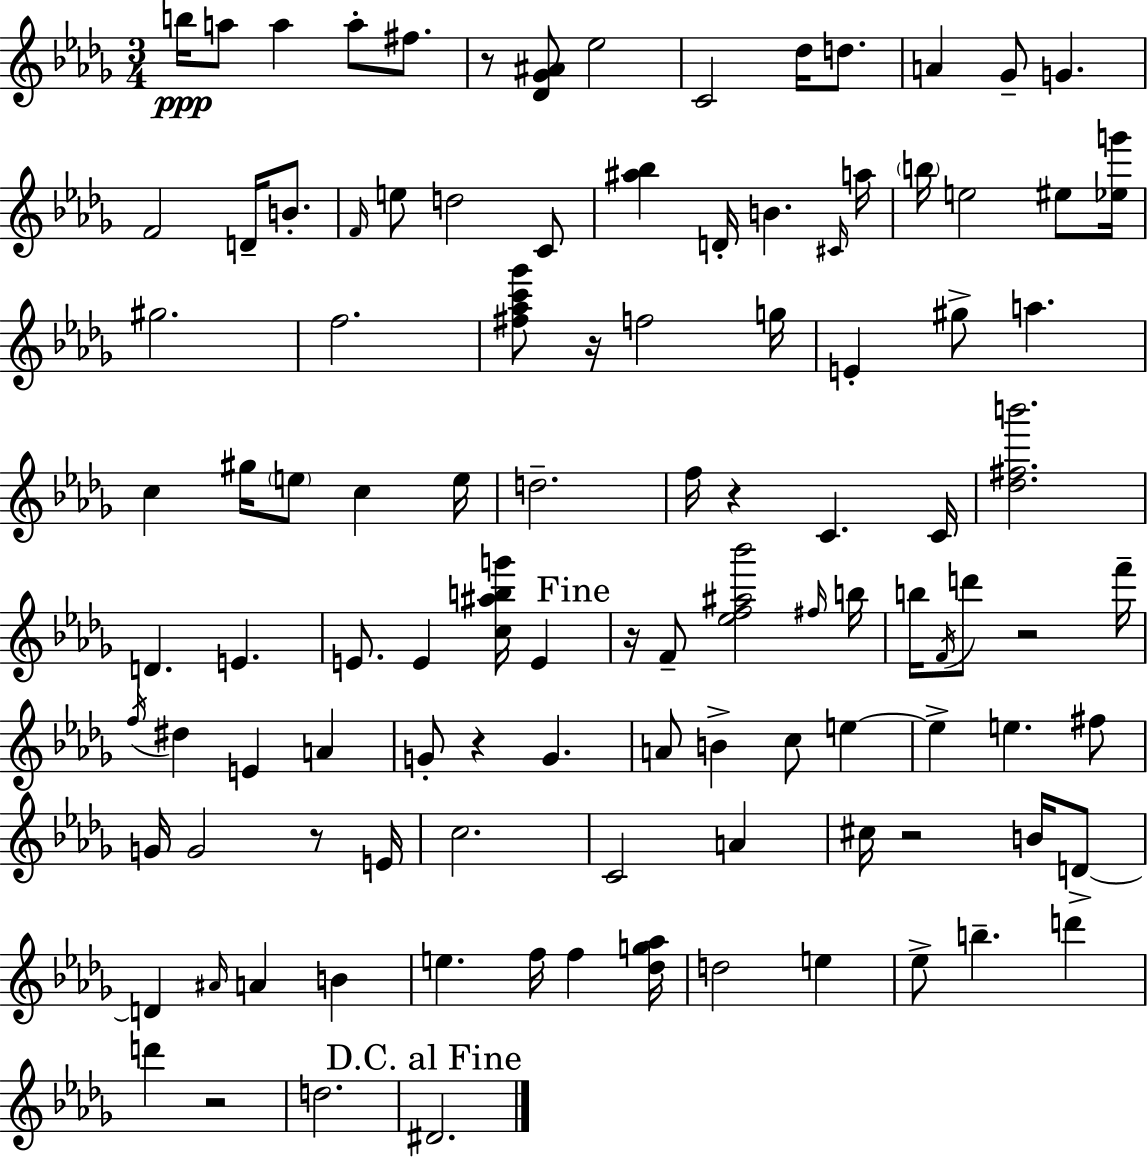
{
  \clef treble
  \numericTimeSignature
  \time 3/4
  \key bes \minor
  b''16\ppp a''8 a''4 a''8-. fis''8. | r8 <des' ges' ais'>8 ees''2 | c'2 des''16 d''8. | a'4 ges'8-- g'4. | \break f'2 d'16-- b'8.-. | \grace { f'16 } e''8 d''2 c'8 | <ais'' bes''>4 d'16-. b'4. \grace { cis'16 } a''16 | \parenthesize b''16 e''2 eis''8 <ees'' g'''>16 | \break gis''2. | f''2. | <fis'' aes'' c''' ges'''>8 r16 f''2 g''16 | e'4-. gis''8-> a''4. | \break c''4 gis''16 \parenthesize e''8 c''4 e''16 | d''2.-- | f''16 r4 c'4. c'16 | <des'' fis'' b'''>2. | \break d'4. e'4. | e'8. e'4 <c'' ais'' b'' g'''>16 e'4 | \once \override Score.RehearsalMark.break-visibility = #begin-of-line-invisible \once \override Score.RehearsalMark.self-alignment-X = #RIGHT \mark "Fine" r16 f'8-- <ees'' f'' ais'' bes'''>2 \grace { fis''16 } b''16 | b''16 \acciaccatura { f'16 } d'''8 r2 f'''16-- | \break \acciaccatura { f''16 } dis''4 e'4 a'4 | g'8-. r4 g'4. | a'8 b'4-> c''8 e''4~ | e''4-> e''4. fis''8 | \break g'16 g'2 r8 e'16 | c''2. | c'2 a'4 | cis''16 r2 b'16 d'8->~ | \break d'4 \grace { ais'16 } a'4 b'4 | e''4. f''16 f''4 <des'' g'' aes''>16 | d''2 e''4 | ees''8-> b''4.-- d'''4 | \break d'''4 r2 | d''2. | dis'2. | \once \override Score.RehearsalMark.break-visibility = #begin-of-line-invisible \once \override Score.RehearsalMark.self-alignment-X = #RIGHT \mark "D.C. al Fine" \bar "|."
}